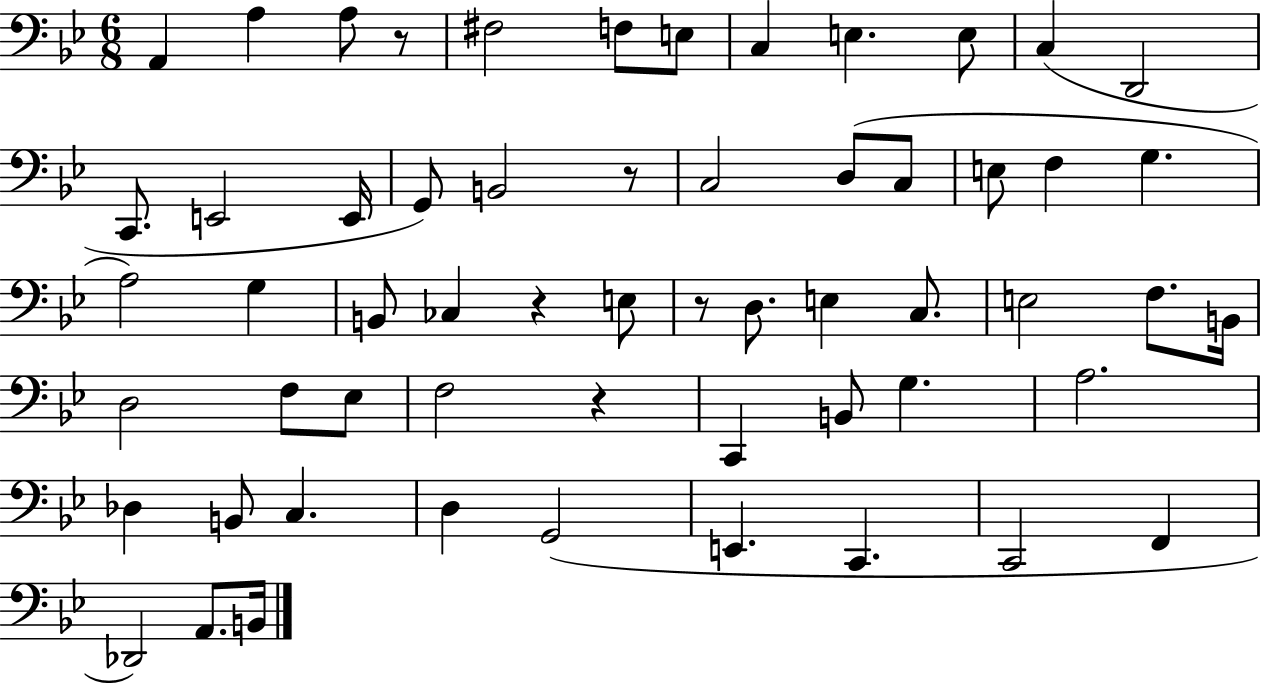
{
  \clef bass
  \numericTimeSignature
  \time 6/8
  \key bes \major
  a,4 a4 a8 r8 | fis2 f8 e8 | c4 e4. e8 | c4( d,2 | \break c,8. e,2 e,16 | g,8) b,2 r8 | c2 d8( c8 | e8 f4 g4. | \break a2) g4 | b,8 ces4 r4 e8 | r8 d8. e4 c8. | e2 f8. b,16 | \break d2 f8 ees8 | f2 r4 | c,4 b,8 g4. | a2. | \break des4 b,8 c4. | d4 g,2( | e,4. c,4. | c,2 f,4 | \break des,2) a,8. b,16 | \bar "|."
}